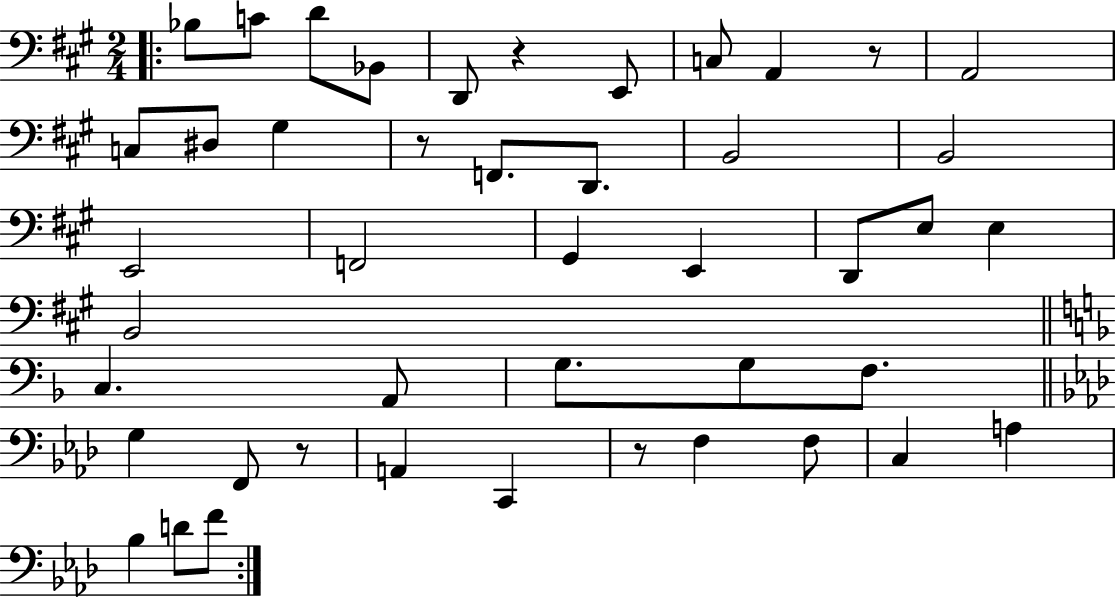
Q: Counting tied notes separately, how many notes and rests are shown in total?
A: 45